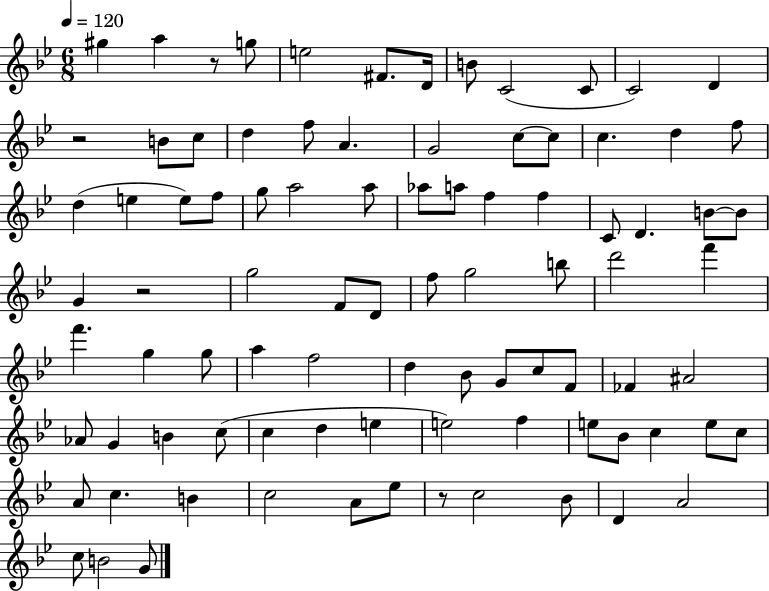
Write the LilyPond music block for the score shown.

{
  \clef treble
  \numericTimeSignature
  \time 6/8
  \key bes \major
  \tempo 4 = 120
  gis''4 a''4 r8 g''8 | e''2 fis'8. d'16 | b'8 c'2( c'8 | c'2) d'4 | \break r2 b'8 c''8 | d''4 f''8 a'4. | g'2 c''8~ c''8 | c''4. d''4 f''8 | \break d''4( e''4 e''8) f''8 | g''8 a''2 a''8 | aes''8 a''8 f''4 f''4 | c'8 d'4. b'8~ b'8 | \break g'4 r2 | g''2 f'8 d'8 | f''8 g''2 b''8 | d'''2 f'''4 | \break f'''4. g''4 g''8 | a''4 f''2 | d''4 bes'8 g'8 c''8 f'8 | fes'4 ais'2 | \break aes'8 g'4 b'4 c''8( | c''4 d''4 e''4 | e''2) f''4 | e''8 bes'8 c''4 e''8 c''8 | \break a'8 c''4. b'4 | c''2 a'8 ees''8 | r8 c''2 bes'8 | d'4 a'2 | \break c''8 b'2 g'8 | \bar "|."
}